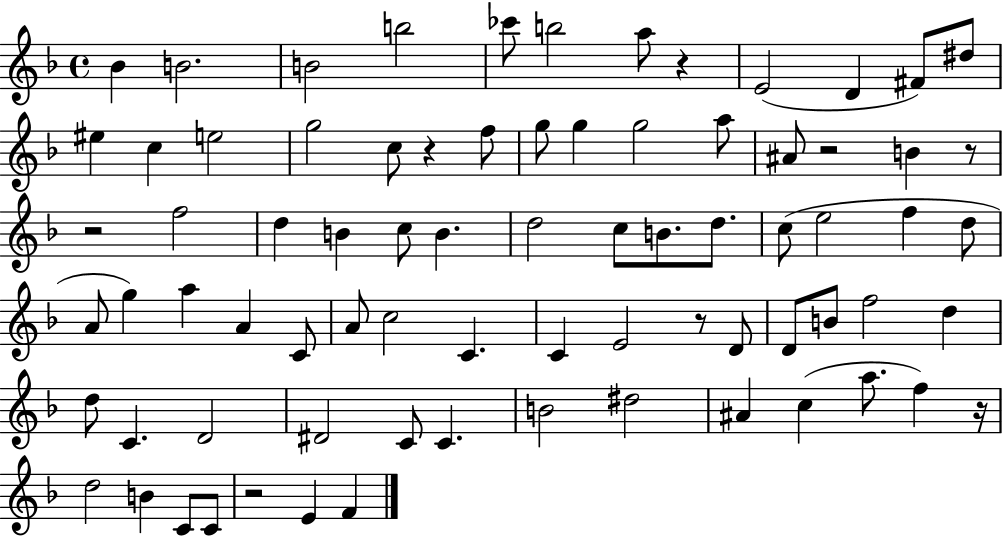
Bb4/q B4/h. B4/h B5/h Cb6/e B5/h A5/e R/q E4/h D4/q F#4/e D#5/e E#5/q C5/q E5/h G5/h C5/e R/q F5/e G5/e G5/q G5/h A5/e A#4/e R/h B4/q R/e R/h F5/h D5/q B4/q C5/e B4/q. D5/h C5/e B4/e. D5/e. C5/e E5/h F5/q D5/e A4/e G5/q A5/q A4/q C4/e A4/e C5/h C4/q. C4/q E4/h R/e D4/e D4/e B4/e F5/h D5/q D5/e C4/q. D4/h D#4/h C4/e C4/q. B4/h D#5/h A#4/q C5/q A5/e. F5/q R/s D5/h B4/q C4/e C4/e R/h E4/q F4/q